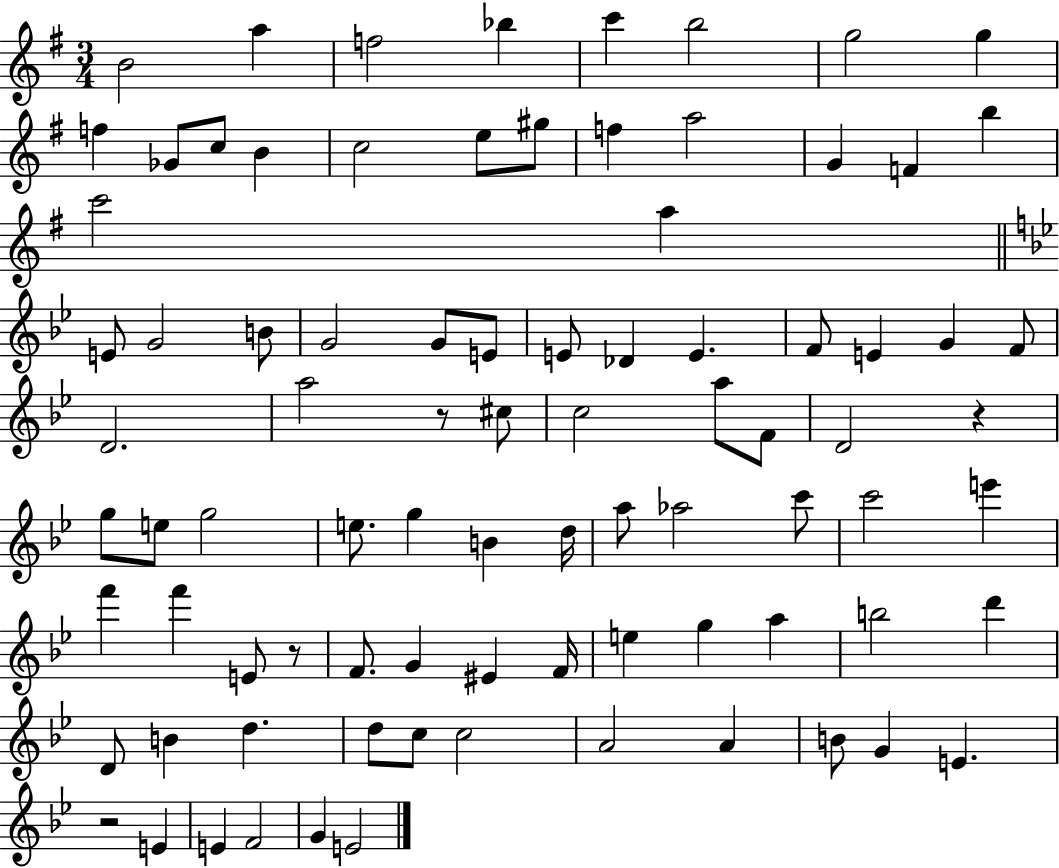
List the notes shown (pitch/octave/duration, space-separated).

B4/h A5/q F5/h Bb5/q C6/q B5/h G5/h G5/q F5/q Gb4/e C5/e B4/q C5/h E5/e G#5/e F5/q A5/h G4/q F4/q B5/q C6/h A5/q E4/e G4/h B4/e G4/h G4/e E4/e E4/e Db4/q E4/q. F4/e E4/q G4/q F4/e D4/h. A5/h R/e C#5/e C5/h A5/e F4/e D4/h R/q G5/e E5/e G5/h E5/e. G5/q B4/q D5/s A5/e Ab5/h C6/e C6/h E6/q F6/q F6/q E4/e R/e F4/e. G4/q E#4/q F4/s E5/q G5/q A5/q B5/h D6/q D4/e B4/q D5/q. D5/e C5/e C5/h A4/h A4/q B4/e G4/q E4/q. R/h E4/q E4/q F4/h G4/q E4/h